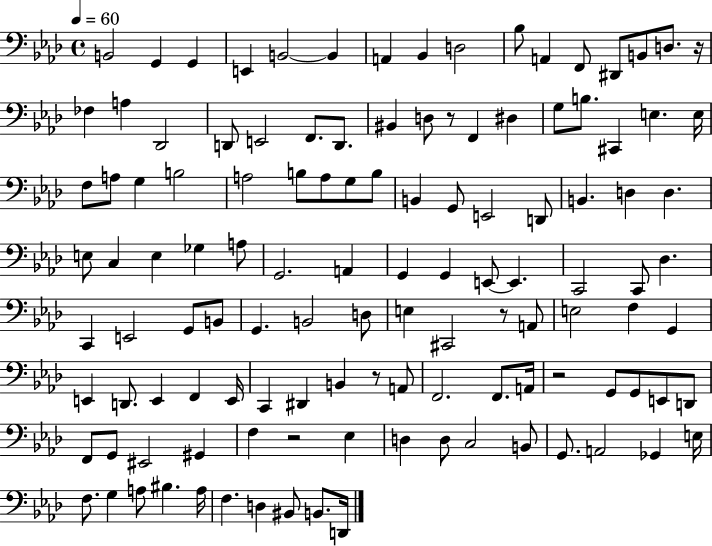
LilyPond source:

{
  \clef bass
  \time 4/4
  \defaultTimeSignature
  \key aes \major
  \tempo 4 = 60
  b,2 g,4 g,4 | e,4 b,2~ b,4 | a,4 bes,4 d2 | bes8 a,4 f,8 dis,8 b,8 d8. r16 | \break fes4 a4 des,2 | d,8 e,2 f,8. d,8. | bis,4 d8 r8 f,4 dis4 | g8 b8. cis,4 e4. e16 | \break f8 a8 g4 b2 | a2 b8 a8 g8 b8 | b,4 g,8 e,2 d,8 | b,4. d4 d4. | \break e8 c4 e4 ges4 a8 | g,2. a,4 | g,4 g,4 e,8~ e,4. | c,2 c,8 des4. | \break c,4 e,2 g,8 b,8 | g,4. b,2 d8 | e4 cis,2 r8 a,8 | e2 f4 g,4 | \break e,4 d,8. e,4 f,4 e,16 | c,4 dis,4 b,4 r8 a,8 | f,2. f,8. a,16 | r2 g,8 g,8 e,8 d,8 | \break f,8 g,8 eis,2 gis,4 | f4 r2 ees4 | d4 d8 c2 b,8 | g,8. a,2 ges,4 e16 | \break f8. g4 a8 bis4. a16 | f4. d4 bis,8 b,8. d,16 | \bar "|."
}